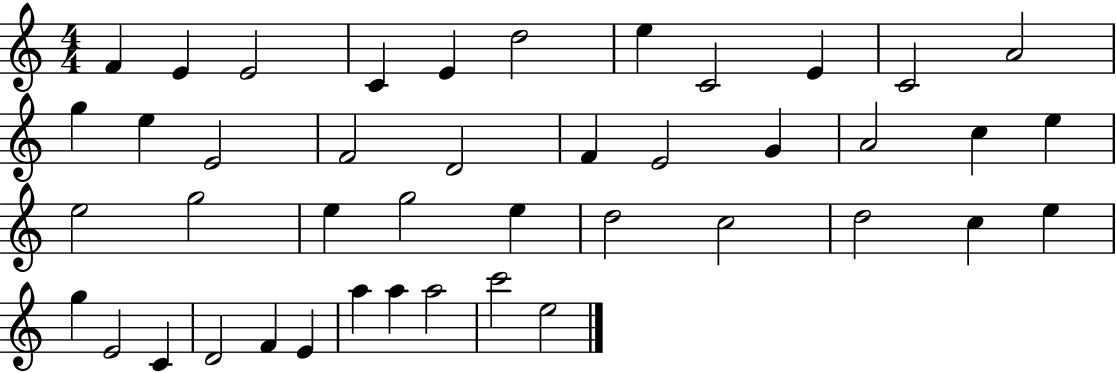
X:1
T:
M:4/4
L:1/8
K:C
F2 E2 E4 | C2 E2 d4 | e2 C4 E2 | C4 A4 |
g2 e2 E4 | F4 D4 | F2 E4 G2 | A4 c2 e2 |
e4 g4 | e2 g4 e2 | d4 c4 | d4 c2 e2 |
g2 E4 C2 | D4 F2 E2 | a2 a2 a4 | c'4 e4 |]